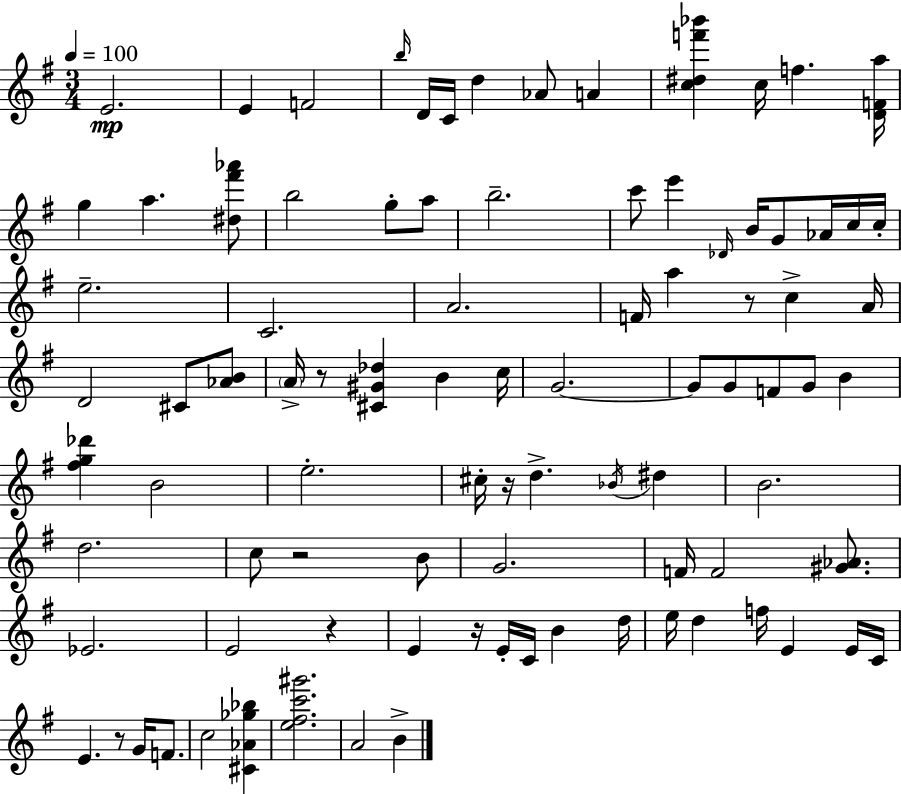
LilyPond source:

{
  \clef treble
  \numericTimeSignature
  \time 3/4
  \key g \major
  \tempo 4 = 100
  e'2.\mp | e'4 f'2 | \grace { b''16 } d'16 c'16 d''4 aes'8 a'4 | <c'' dis'' f''' bes'''>4 c''16 f''4. <d' f' a''>16 | \break g''4 a''4. <dis'' fis''' aes'''>8 | b''2 g''8-. a''8 | b''2.-- | c'''8 e'''4 \grace { des'16 } b'16 g'8 aes'16 c''16 c''16-. | \break e''2.-- | c'2. | a'2. | f'16 a''4 r8 c''4-> a'16 | \break d'2 cis'8 <aes' b'>8 | \parenthesize a'16-> r8 <cis' gis' des''>4 b'4 c''16 | g'2.~ | g'8 g'8 f'8 g'8 b'4 | \break <fis'' g'' des'''>4 b'2 | e''2.-. | cis''16-. r16 d''4.-> \acciaccatura { bes'16 } dis''4 | b'2. | \break d''2. | c''8 r2 b'8 | g'2. | f'16 f'2 <gis' aes'>8. | \break ees'2. | e'2 r4 | e'4 r16 e'16-. c'16 b'4 d''16 | e''16 d''4 f''16 e'4 e'16 c'16 | \break e'4. r8 g'16 f'8. | c''2 <cis' aes' ges'' bes''>4 | <e'' fis'' c''' gis'''>2. | a'2 b'4-> | \break \bar "|."
}